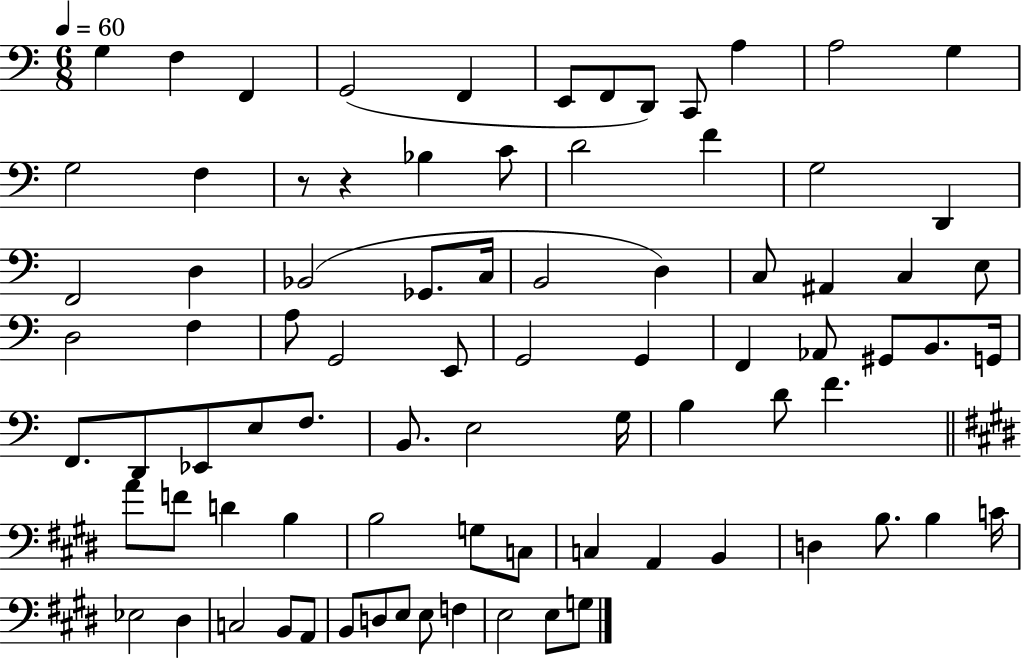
{
  \clef bass
  \numericTimeSignature
  \time 6/8
  \key c \major
  \tempo 4 = 60
  g4 f4 f,4 | g,2( f,4 | e,8 f,8 d,8) c,8 a4 | a2 g4 | \break g2 f4 | r8 r4 bes4 c'8 | d'2 f'4 | g2 d,4 | \break f,2 d4 | bes,2( ges,8. c16 | b,2 d4) | c8 ais,4 c4 e8 | \break d2 f4 | a8 g,2 e,8 | g,2 g,4 | f,4 aes,8 gis,8 b,8. g,16 | \break f,8. d,8 ees,8 e8 f8. | b,8. e2 g16 | b4 d'8 f'4. | \bar "||" \break \key e \major a'8 f'8 d'4 b4 | b2 g8 c8 | c4 a,4 b,4 | d4 b8. b4 c'16 | \break ees2 dis4 | c2 b,8 a,8 | b,8 d8 e8 e8 f4 | e2 e8 g8 | \break \bar "|."
}